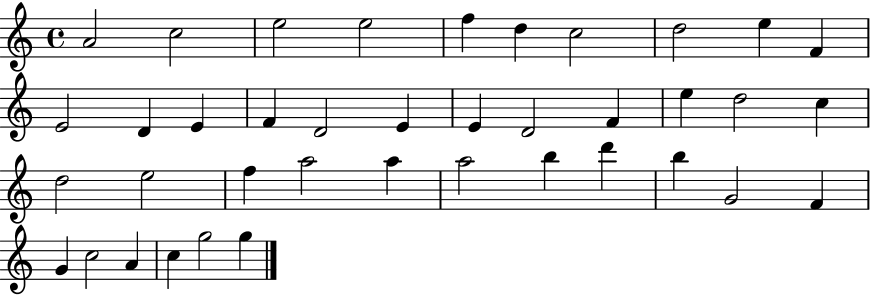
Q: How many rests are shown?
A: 0